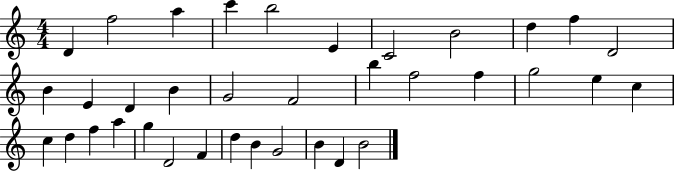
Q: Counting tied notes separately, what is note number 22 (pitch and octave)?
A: E5